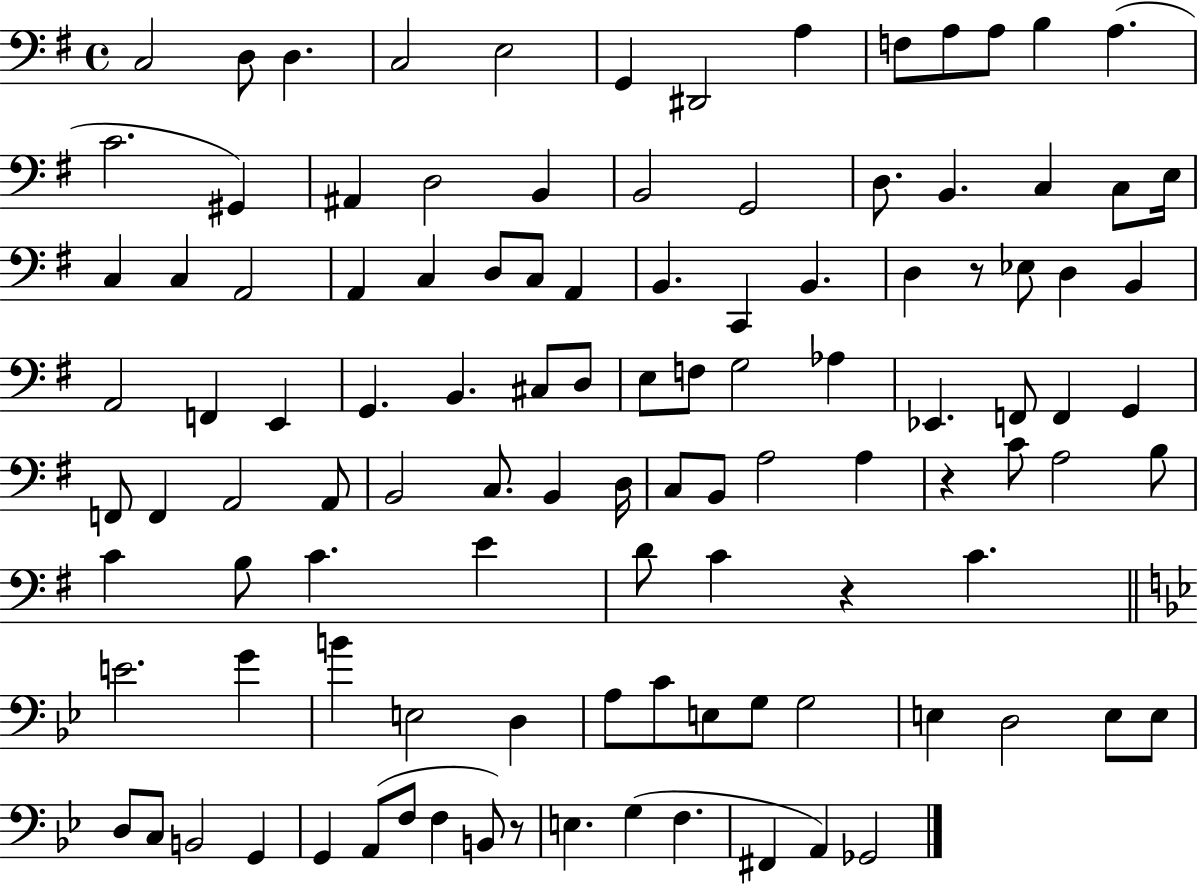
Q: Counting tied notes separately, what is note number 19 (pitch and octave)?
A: B2